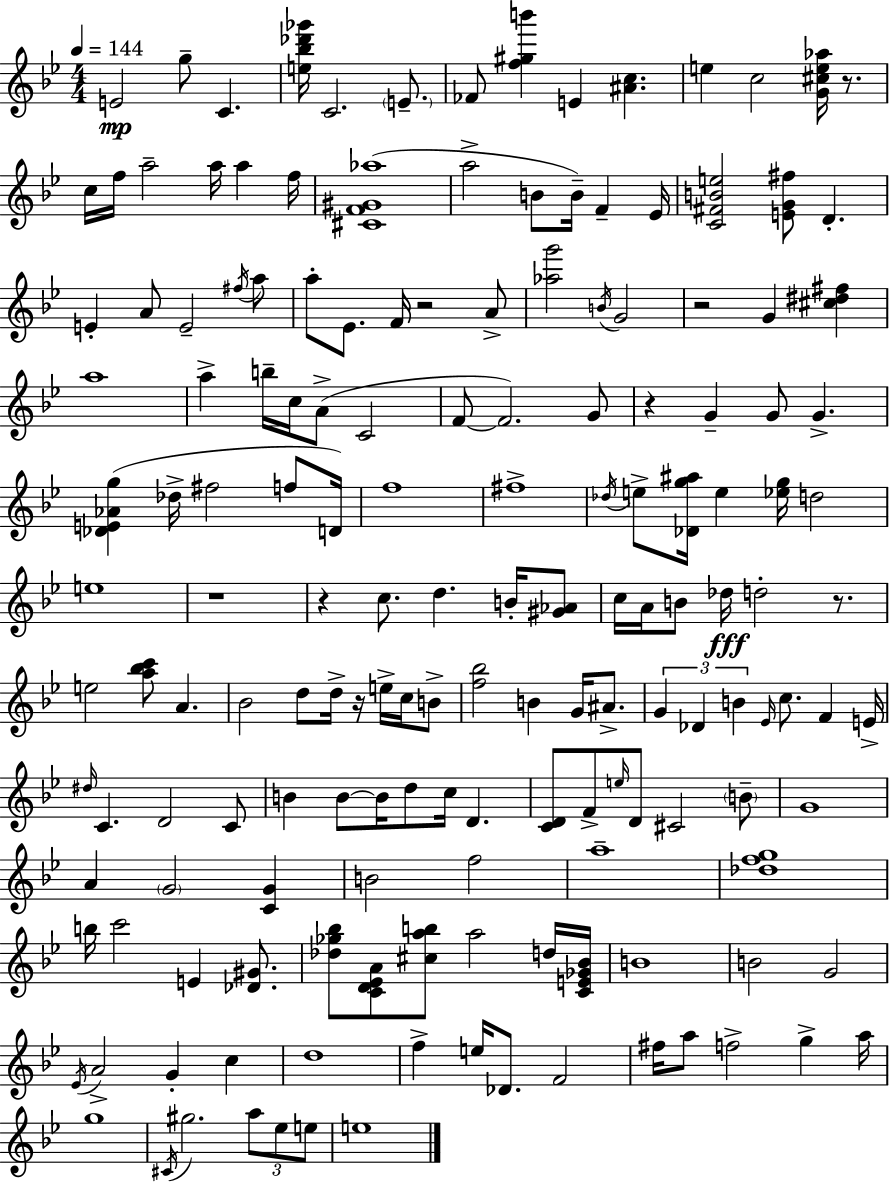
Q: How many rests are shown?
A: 8